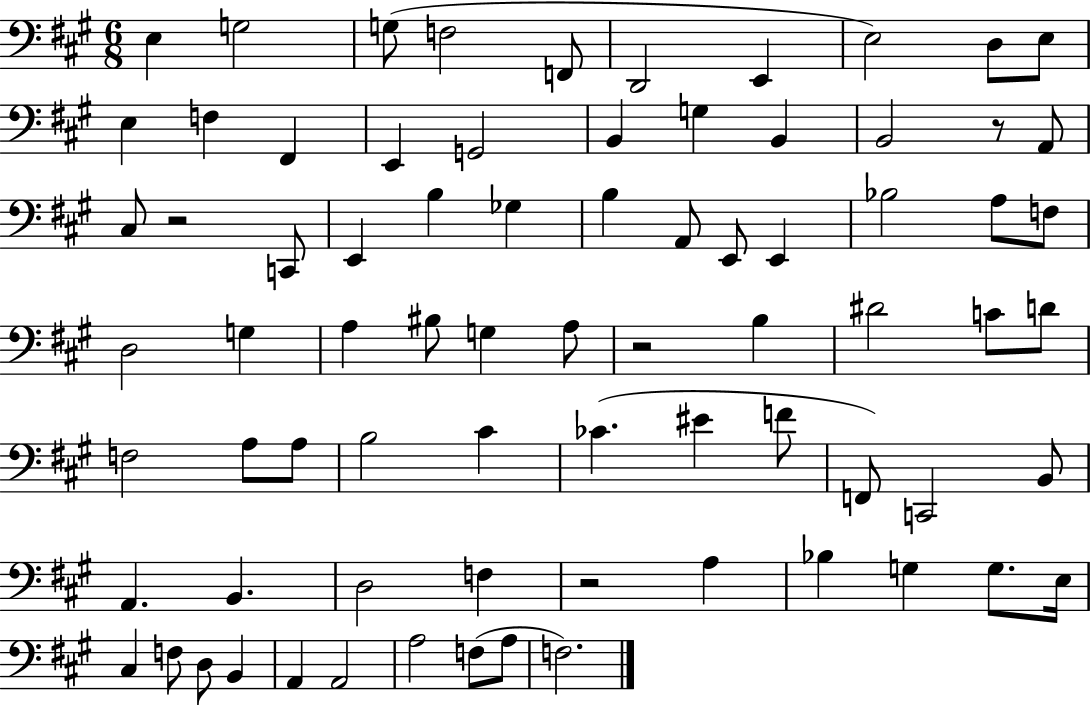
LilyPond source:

{
  \clef bass
  \numericTimeSignature
  \time 6/8
  \key a \major
  e4 g2 | g8( f2 f,8 | d,2 e,4 | e2) d8 e8 | \break e4 f4 fis,4 | e,4 g,2 | b,4 g4 b,4 | b,2 r8 a,8 | \break cis8 r2 c,8 | e,4 b4 ges4 | b4 a,8 e,8 e,4 | bes2 a8 f8 | \break d2 g4 | a4 bis8 g4 a8 | r2 b4 | dis'2 c'8 d'8 | \break f2 a8 a8 | b2 cis'4 | ces'4.( eis'4 f'8 | f,8) c,2 b,8 | \break a,4. b,4. | d2 f4 | r2 a4 | bes4 g4 g8. e16 | \break cis4 f8 d8 b,4 | a,4 a,2 | a2 f8( a8 | f2.) | \break \bar "|."
}